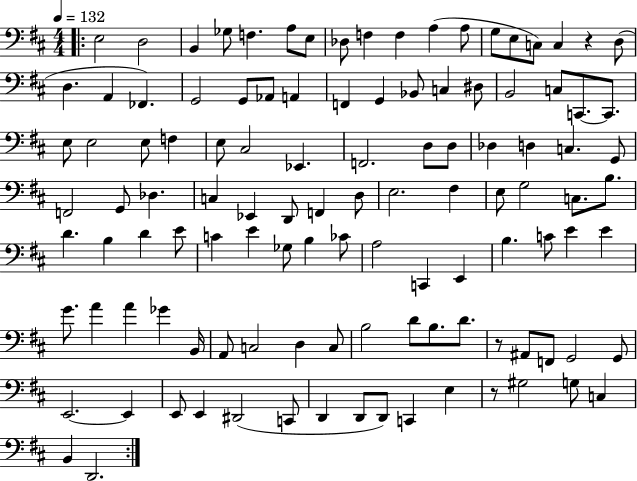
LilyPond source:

{
  \clef bass
  \numericTimeSignature
  \time 4/4
  \key d \major
  \tempo 4 = 132
  \repeat volta 2 { \bar ".|:" e2 d2 | b,4 ges8 f4. a8 e8 | des8 f4 f4 a4( a8 | g8 e8 c8) c4 r4 d8( | \break d4. a,4 fes,4.) | g,2 g,8 aes,8 a,4 | f,4 g,4 bes,8 c4 dis8 | b,2 c8 c,8.~ c,8. | \break e8 e2 e8 f4 | e8 cis2 ees,4. | f,2. d8 d8 | des4 d4 c4. g,8 | \break f,2 g,8 des4. | c4 ees,4 d,8 f,4 d8 | e2. fis4 | e8 g2 c8. b8. | \break d'4. b4 d'4 e'8 | c'4 e'4 ges8 b4 ces'8 | a2 c,4 e,4 | b4. c'8 e'4 e'4 | \break g'8. a'4 a'4 ges'4 b,16 | a,8 c2 d4 c8 | b2 d'8 b8. d'8. | r8 ais,8 f,8 g,2 g,8 | \break e,2.~ e,4 | e,8 e,4 dis,2( c,8 | d,4 d,8 d,8) c,4 e4 | r8 gis2 g8 c4 | \break b,4 d,2. | }
}